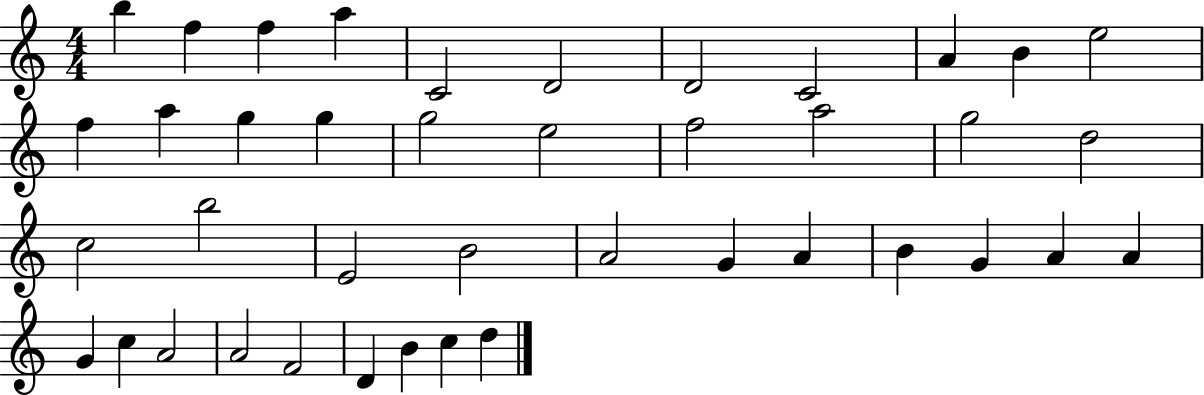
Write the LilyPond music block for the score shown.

{
  \clef treble
  \numericTimeSignature
  \time 4/4
  \key c \major
  b''4 f''4 f''4 a''4 | c'2 d'2 | d'2 c'2 | a'4 b'4 e''2 | \break f''4 a''4 g''4 g''4 | g''2 e''2 | f''2 a''2 | g''2 d''2 | \break c''2 b''2 | e'2 b'2 | a'2 g'4 a'4 | b'4 g'4 a'4 a'4 | \break g'4 c''4 a'2 | a'2 f'2 | d'4 b'4 c''4 d''4 | \bar "|."
}